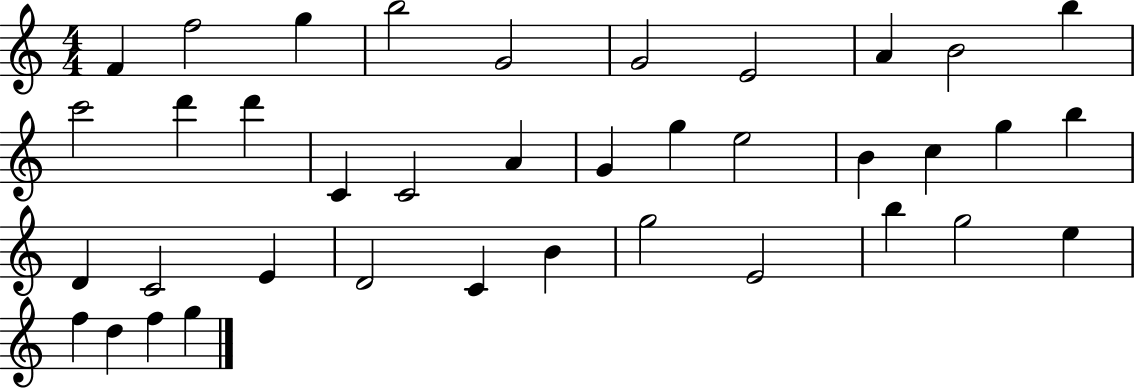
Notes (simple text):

F4/q F5/h G5/q B5/h G4/h G4/h E4/h A4/q B4/h B5/q C6/h D6/q D6/q C4/q C4/h A4/q G4/q G5/q E5/h B4/q C5/q G5/q B5/q D4/q C4/h E4/q D4/h C4/q B4/q G5/h E4/h B5/q G5/h E5/q F5/q D5/q F5/q G5/q